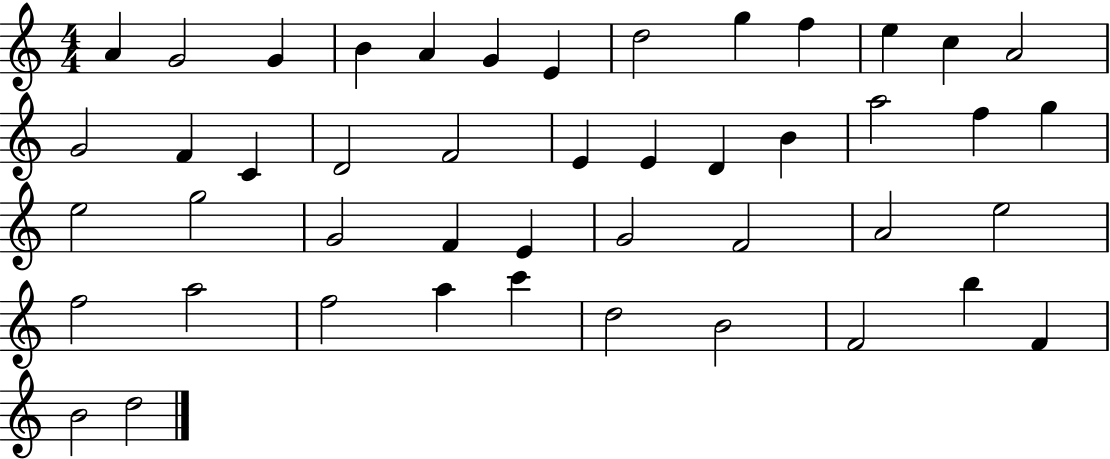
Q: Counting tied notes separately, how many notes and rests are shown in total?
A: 46